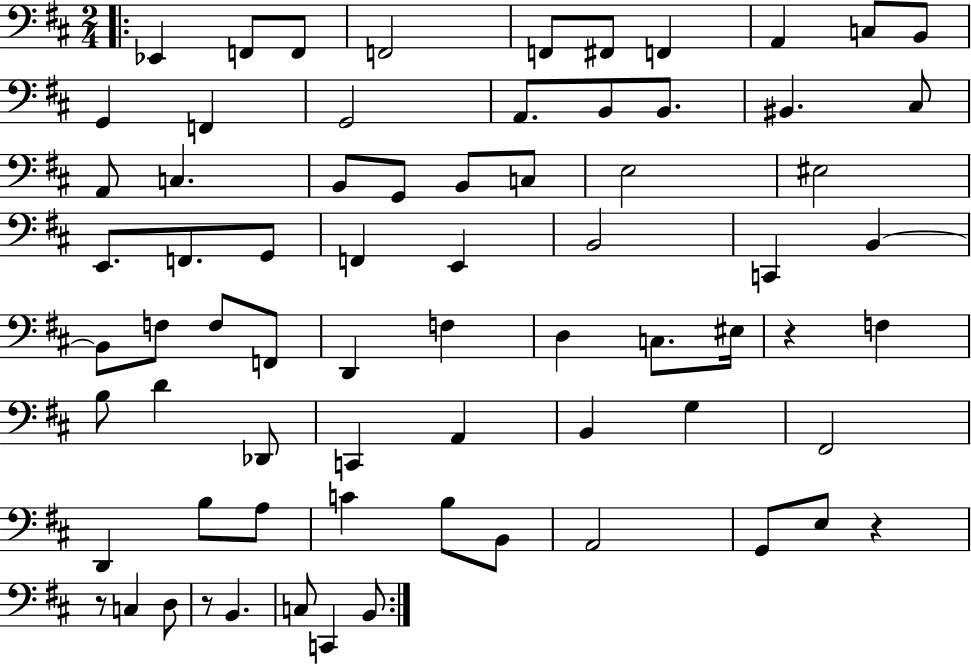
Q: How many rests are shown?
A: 4